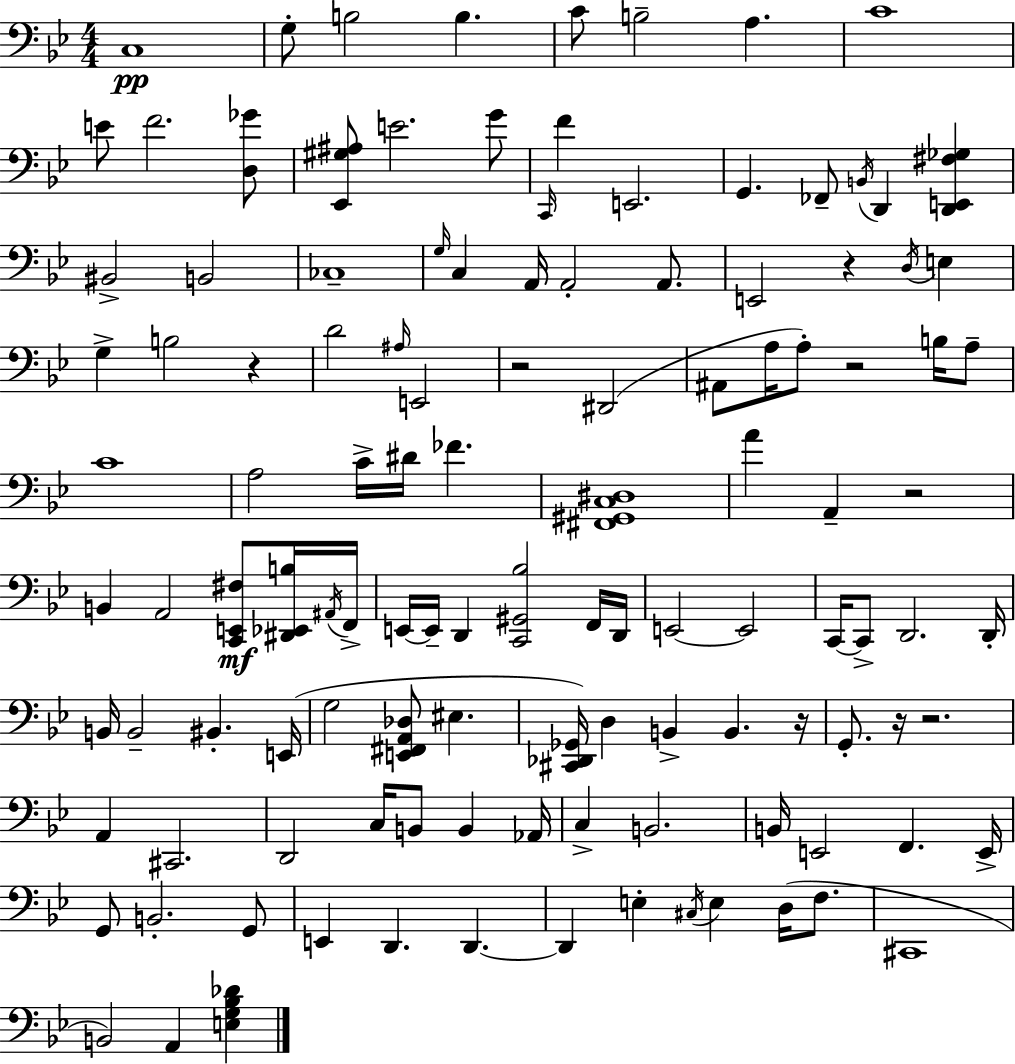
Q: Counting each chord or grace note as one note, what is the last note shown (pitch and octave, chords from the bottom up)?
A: [E3,G3,Bb3,Db4]